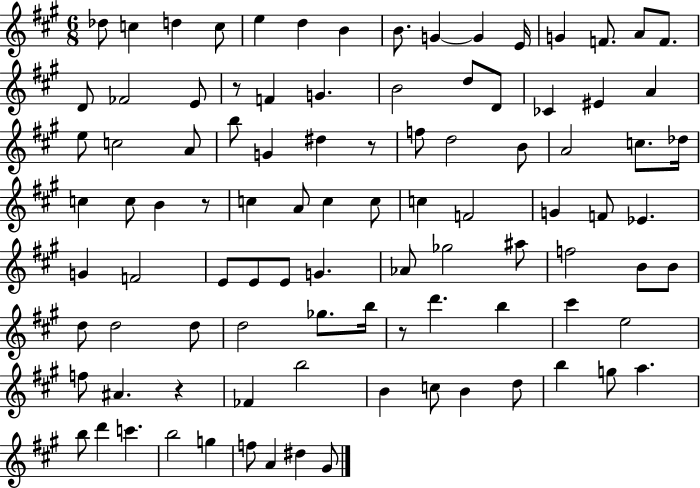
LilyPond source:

{
  \clef treble
  \numericTimeSignature
  \time 6/8
  \key a \major
  des''8 c''4 d''4 c''8 | e''4 d''4 b'4 | b'8. g'4~ g'4 e'16 | g'4 f'8. a'8 f'8. | \break d'8 fes'2 e'8 | r8 f'4 g'4. | b'2 d''8 d'8 | ces'4 eis'4 a'4 | \break e''8 c''2 a'8 | b''8 g'4 dis''4 r8 | f''8 d''2 b'8 | a'2 c''8. des''16 | \break c''4 c''8 b'4 r8 | c''4 a'8 c''4 c''8 | c''4 f'2 | g'4 f'8 ees'4. | \break g'4 f'2 | e'8 e'8 e'8 g'4. | aes'8 ges''2 ais''8 | f''2 b'8 b'8 | \break d''8 d''2 d''8 | d''2 ges''8. b''16 | r8 d'''4. b''4 | cis'''4 e''2 | \break f''8 ais'4. r4 | fes'4 b''2 | b'4 c''8 b'4 d''8 | b''4 g''8 a''4. | \break b''8 d'''4 c'''4. | b''2 g''4 | f''8 a'4 dis''4 gis'8 | \bar "|."
}